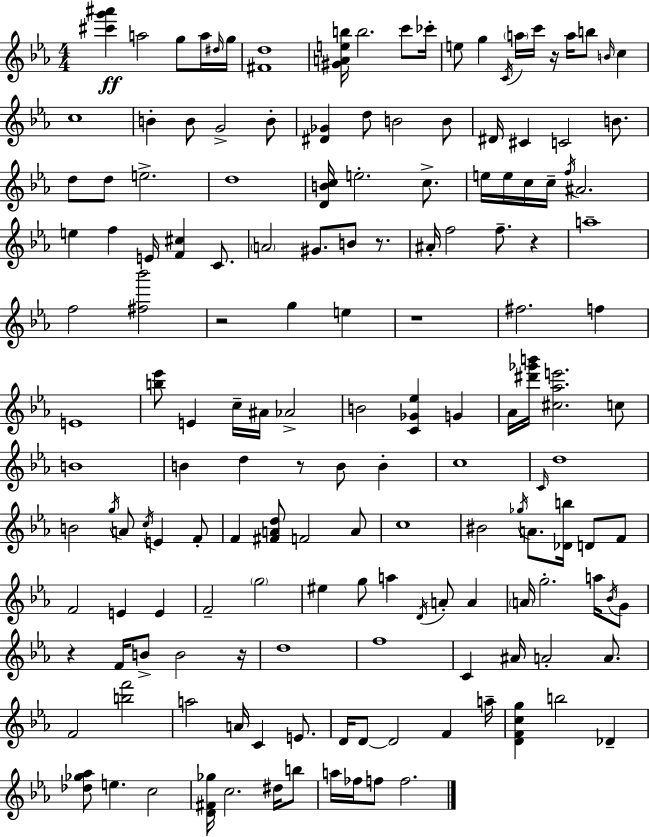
X:1
T:
M:4/4
L:1/8
K:Eb
!ff![^c'g'^a']2 =a4 g =a/2 {^d/2} g/2 | [^Fd]8 | [^G=A=e=b]/2 =b6 c' ._c'/2 | =e g2 {/C/2} =a/2 c'/2 z/2 =a/2 =b {=B/2} c2 |
c8 | .=B2 =B !accent!G4 .=B | [^D_G]2 =d =B4 =B | ^D/2 ^C2 =C4 =B3/2 |
d d !accent!=e6 | d8 | [D=Bc]/2 .=e6 !accent!c3/2 | =e/2 =e/2 c/2 !tenuto!c/2 {/f/2} ^A6 |
=e2 f2 =E/2 [F^c]2 =C3/2 | =A4 ^G3/2 =B z3/2 | .^A/2 f4 !tenuto!f3/2 z2 | !tenuto!=a8 |
f4 [^fb']4 | z4 g2 =e2 | z8 | ^f6 =f2 |
=E8 | [=be'] =E2 !tenuto!c/2 ^A/2 !accent!_A4 | =B4 [C_Ge]2 =G2 | A/2 [^d'_g'=b']/2 [^ca=e']6 =c |
=B8 | =B2 d2 z =B .=B2 | c8 | {C/2} d8 |
=B4 {/g/2} =A {/c/2} =E2 .F | F2 [^F=Ad] =F4 =A | c8 | ^B4 {/_g/2} =A3/2 [_D=b]/2 =D F |
F4 =E2 =E2 | !tenuto!F4 g4 | ^e2 g =a2 {/D/2} .=A =A2 | =A/2 .g6 =a/2 {/B/2} G |
z2 F/2 !accent!=B =B4 z/2 | d8 | f8 | C2 ^A/2 .=A4 =A3/2 |
F4 [=bf']4 | =a4 =A/2 C2 =E3/2 | D/2 D- D4 F2 !tenuto!=a/2 | [DFcg]2 =b4 !tenuto!_D2 |
[_d_ga] =e3 c4 | [D^F_g]/2 c6 ^d/2 =b | =a/2 _f/2 =f =f6 |]